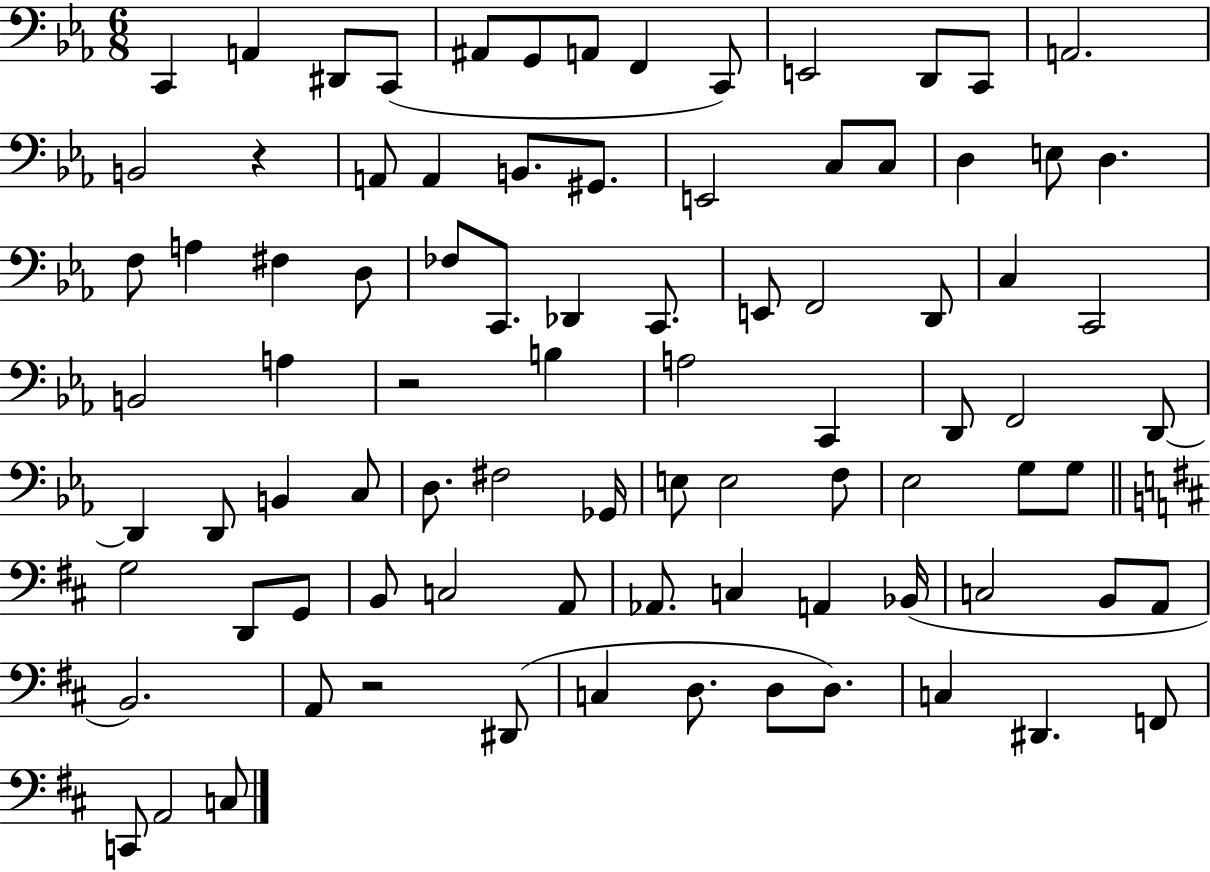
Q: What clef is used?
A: bass